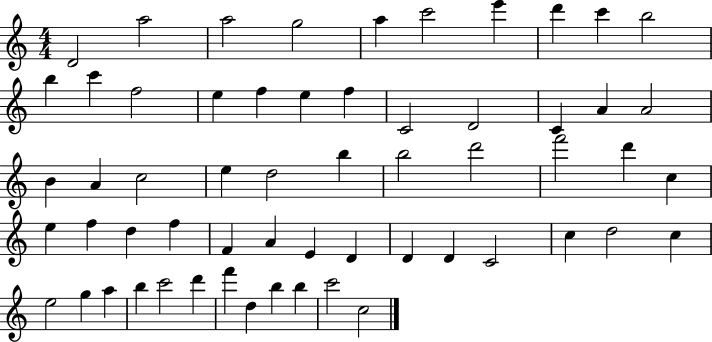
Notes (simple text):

D4/h A5/h A5/h G5/h A5/q C6/h E6/q D6/q C6/q B5/h B5/q C6/q F5/h E5/q F5/q E5/q F5/q C4/h D4/h C4/q A4/q A4/h B4/q A4/q C5/h E5/q D5/h B5/q B5/h D6/h F6/h D6/q C5/q E5/q F5/q D5/q F5/q F4/q A4/q E4/q D4/q D4/q D4/q C4/h C5/q D5/h C5/q E5/h G5/q A5/q B5/q C6/h D6/q F6/q D5/q B5/q B5/q C6/h C5/h